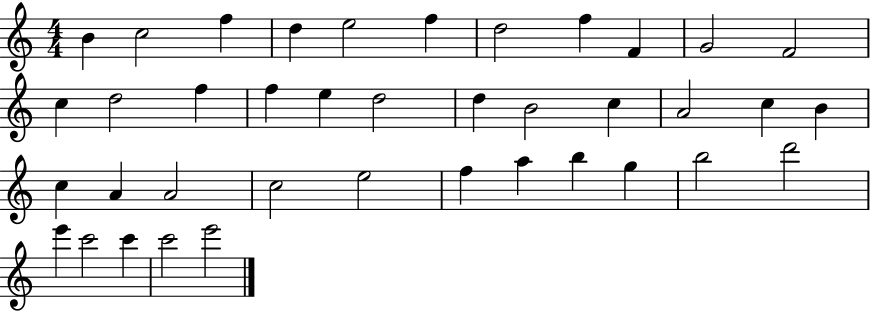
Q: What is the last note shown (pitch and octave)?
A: E6